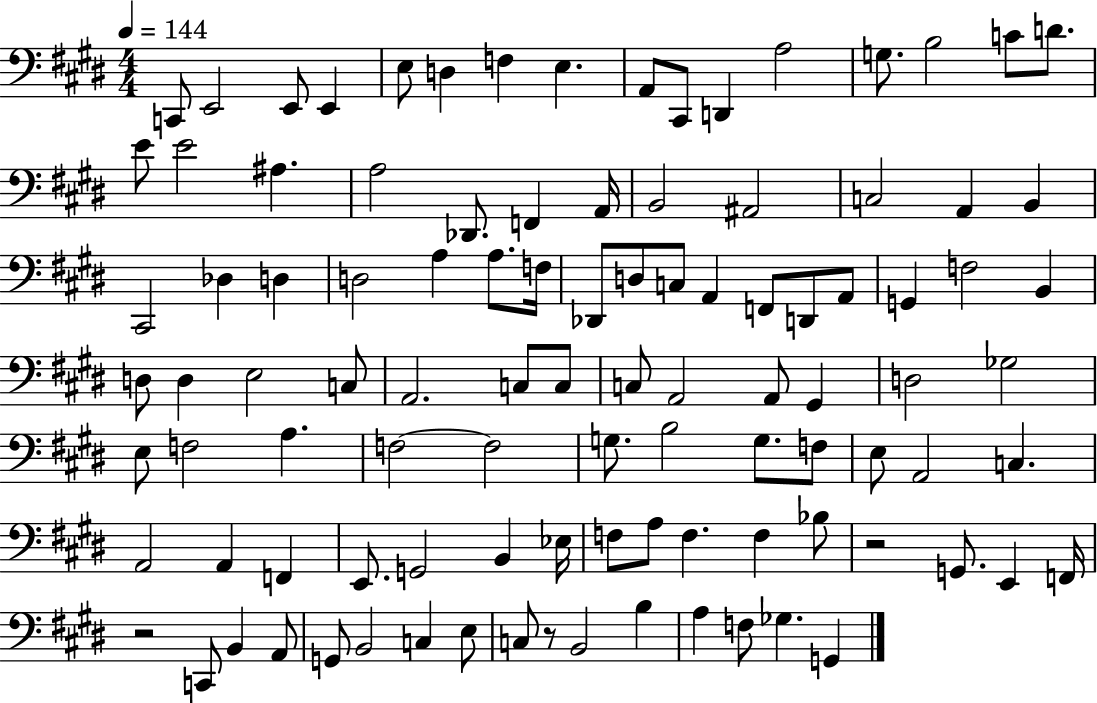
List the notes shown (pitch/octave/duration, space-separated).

C2/e E2/h E2/e E2/q E3/e D3/q F3/q E3/q. A2/e C#2/e D2/q A3/h G3/e. B3/h C4/e D4/e. E4/e E4/h A#3/q. A3/h Db2/e. F2/q A2/s B2/h A#2/h C3/h A2/q B2/q C#2/h Db3/q D3/q D3/h A3/q A3/e. F3/s Db2/e D3/e C3/e A2/q F2/e D2/e A2/e G2/q F3/h B2/q D3/e D3/q E3/h C3/e A2/h. C3/e C3/e C3/e A2/h A2/e G#2/q D3/h Gb3/h E3/e F3/h A3/q. F3/h F3/h G3/e. B3/h G3/e. F3/e E3/e A2/h C3/q. A2/h A2/q F2/q E2/e. G2/h B2/q Eb3/s F3/e A3/e F3/q. F3/q Bb3/e R/h G2/e. E2/q F2/s R/h C2/e B2/q A2/e G2/e B2/h C3/q E3/e C3/e R/e B2/h B3/q A3/q F3/e Gb3/q. G2/q